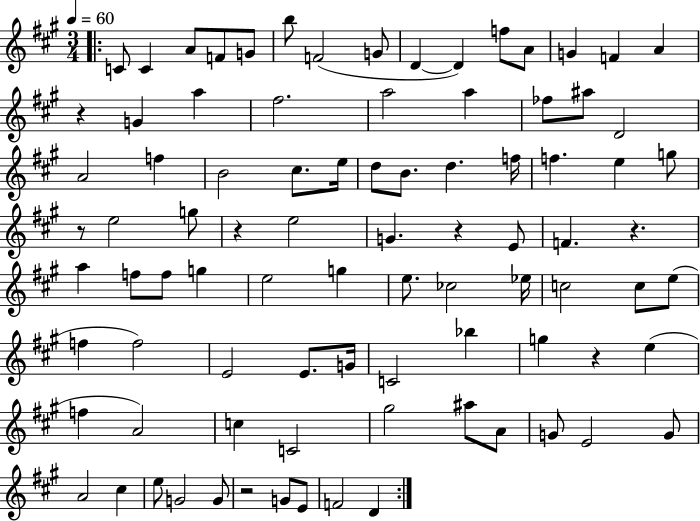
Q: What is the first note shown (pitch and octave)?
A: C4